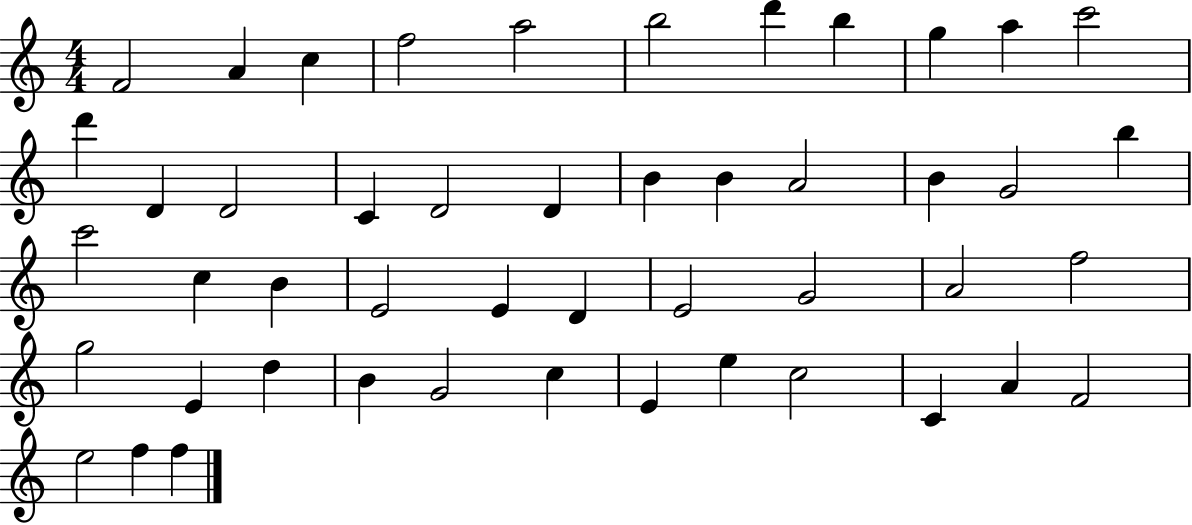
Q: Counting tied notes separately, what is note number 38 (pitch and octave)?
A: G4